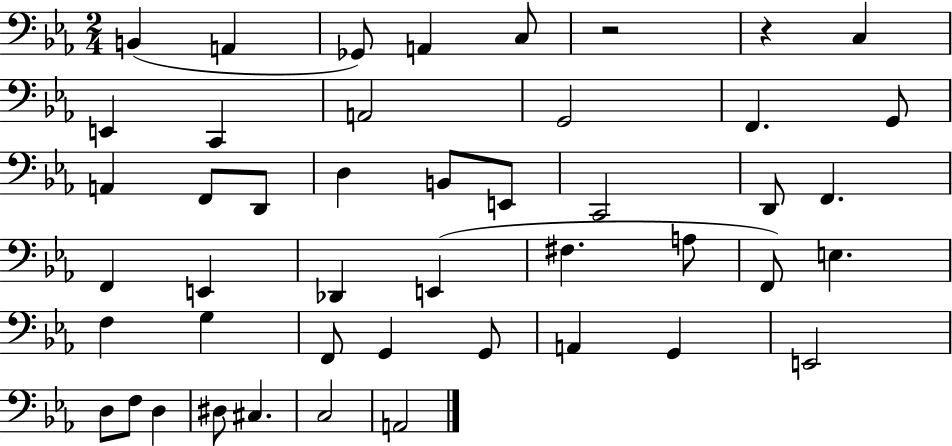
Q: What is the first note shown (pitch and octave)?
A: B2